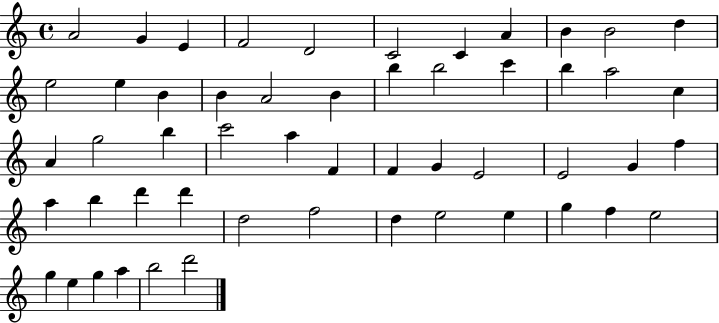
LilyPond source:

{
  \clef treble
  \time 4/4
  \defaultTimeSignature
  \key c \major
  a'2 g'4 e'4 | f'2 d'2 | c'2 c'4 a'4 | b'4 b'2 d''4 | \break e''2 e''4 b'4 | b'4 a'2 b'4 | b''4 b''2 c'''4 | b''4 a''2 c''4 | \break a'4 g''2 b''4 | c'''2 a''4 f'4 | f'4 g'4 e'2 | e'2 g'4 f''4 | \break a''4 b''4 d'''4 d'''4 | d''2 f''2 | d''4 e''2 e''4 | g''4 f''4 e''2 | \break g''4 e''4 g''4 a''4 | b''2 d'''2 | \bar "|."
}